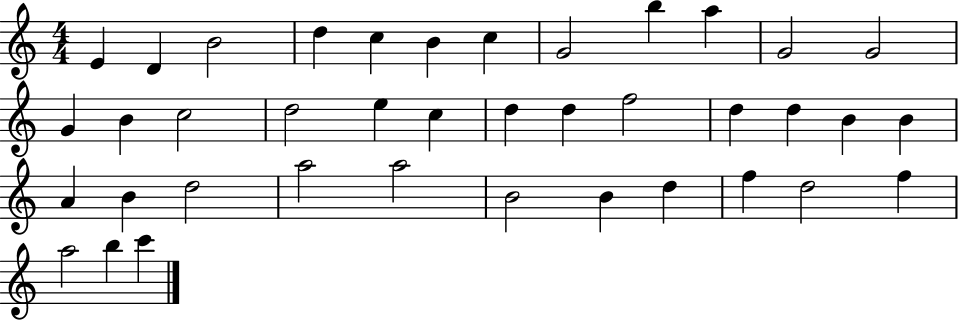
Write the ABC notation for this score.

X:1
T:
M:4/4
L:1/8
K:C
E2 D2 B4 | d2 c2 B2 c2 | G4 b2 a2 | G4 G4 |
G2 B2 c4 | d4 e2 c2 | d2 d2 f4 | d2 d2 B2 B2 |
A2 B2 d4 | a4 a4 | B4 B2 d2 | f2 d4 f2 |
a4 b2 c'2 |]